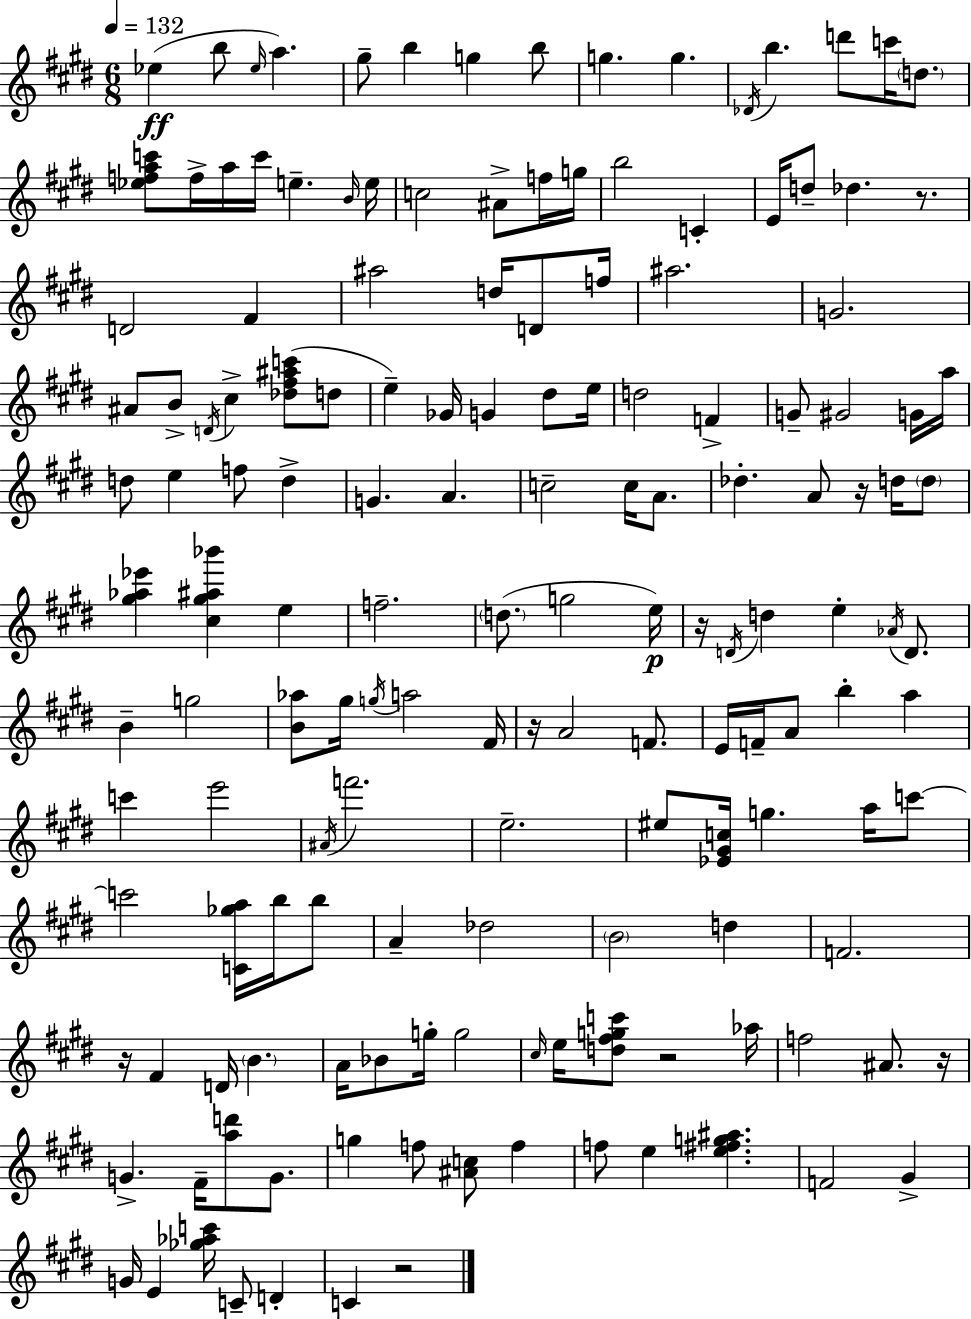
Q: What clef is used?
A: treble